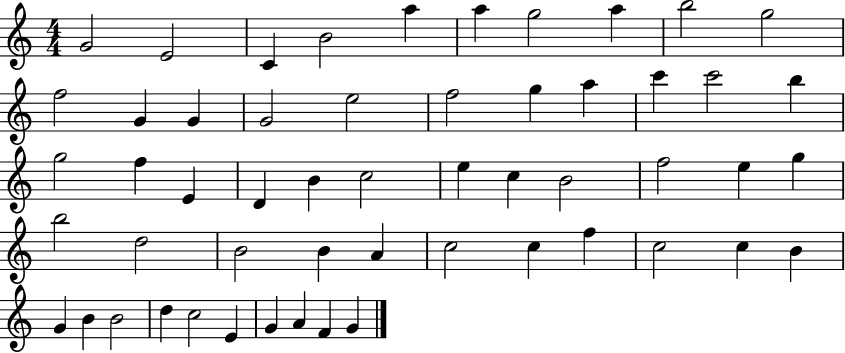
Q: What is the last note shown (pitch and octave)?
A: G4